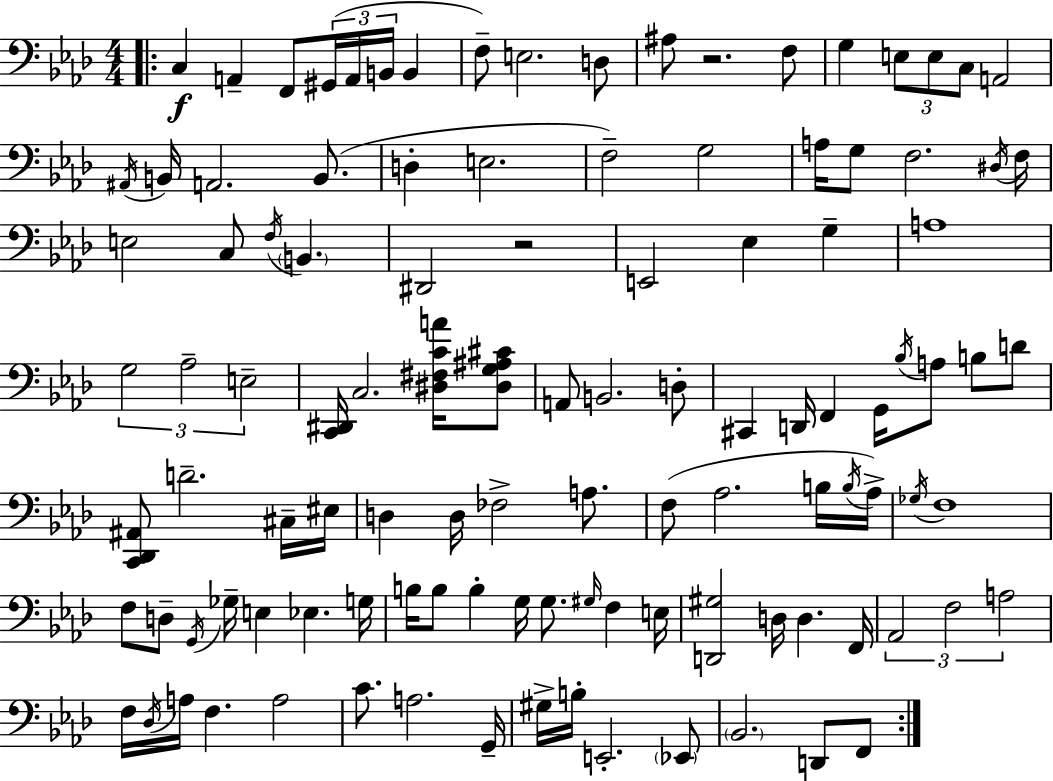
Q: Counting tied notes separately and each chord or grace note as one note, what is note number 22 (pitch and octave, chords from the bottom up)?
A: D3